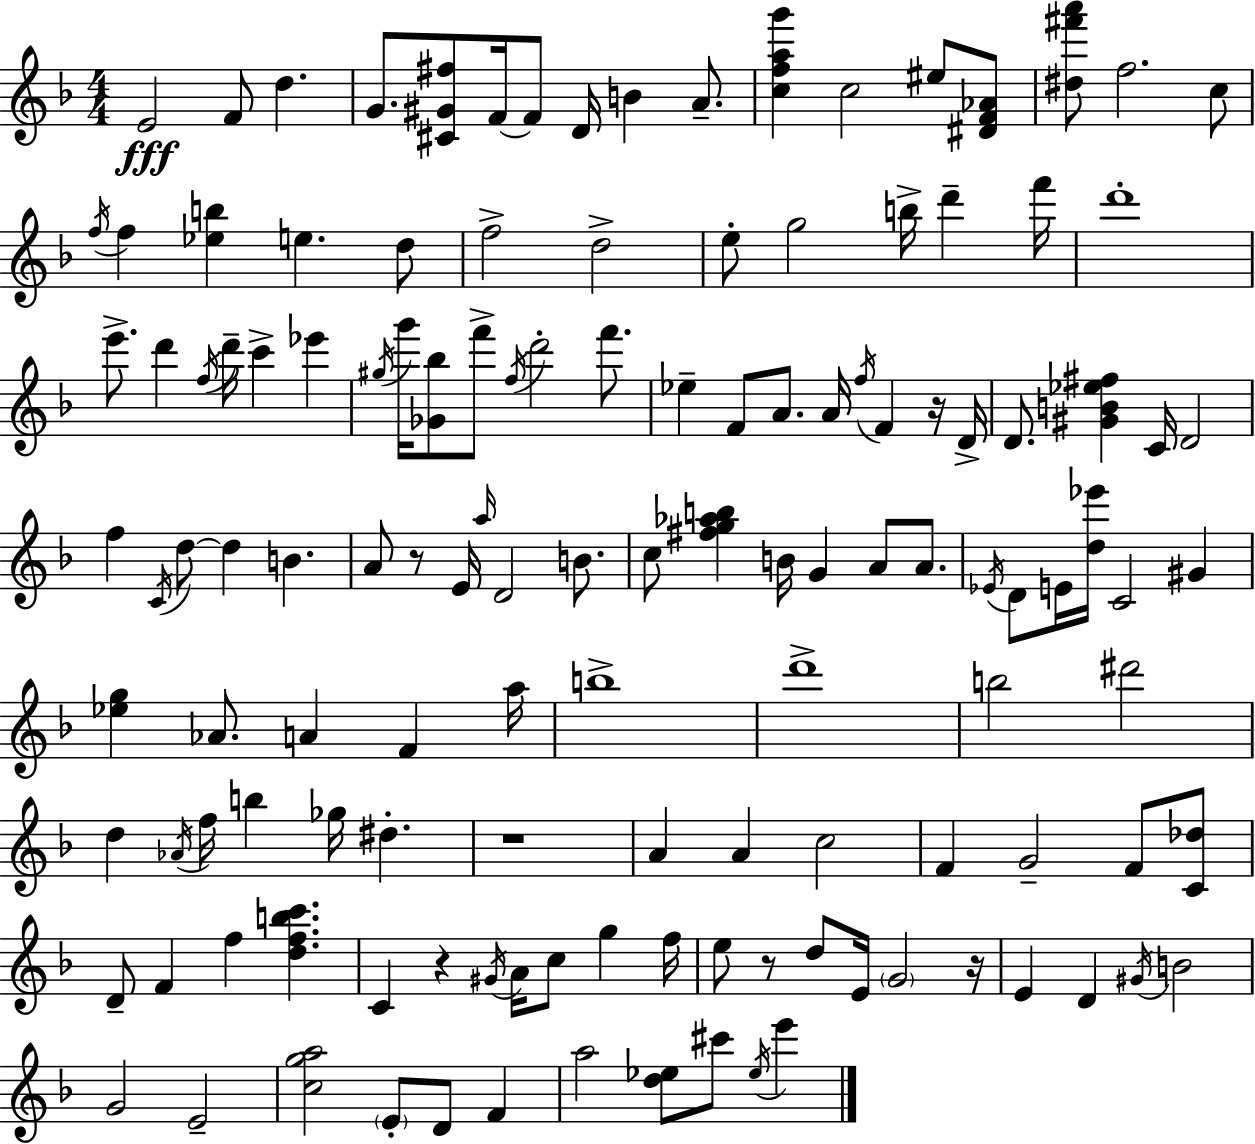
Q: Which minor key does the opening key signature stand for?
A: D minor